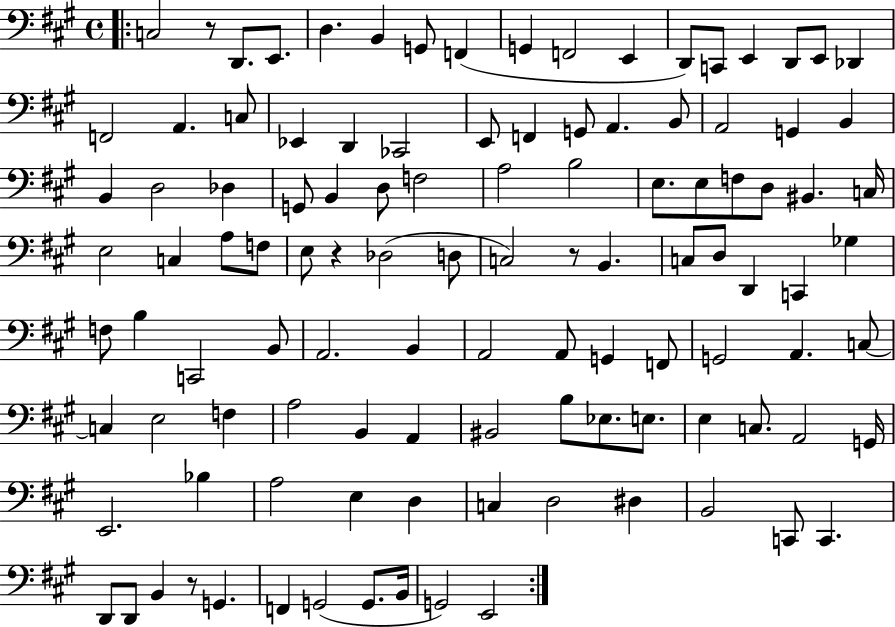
C3/h R/e D2/e. E2/e. D3/q. B2/q G2/e F2/q G2/q F2/h E2/q D2/e C2/e E2/q D2/e E2/e Db2/q F2/h A2/q. C3/e Eb2/q D2/q Cb2/h E2/e F2/q G2/e A2/q. B2/e A2/h G2/q B2/q B2/q D3/h Db3/q G2/e B2/q D3/e F3/h A3/h B3/h E3/e. E3/e F3/e D3/e B#2/q. C3/s E3/h C3/q A3/e F3/e E3/e R/q Db3/h D3/e C3/h R/e B2/q. C3/e D3/e D2/q C2/q Gb3/q F3/e B3/q C2/h B2/e A2/h. B2/q A2/h A2/e G2/q F2/e G2/h A2/q. C3/e C3/q E3/h F3/q A3/h B2/q A2/q B#2/h B3/e Eb3/e. E3/e. E3/q C3/e. A2/h G2/s E2/h. Bb3/q A3/h E3/q D3/q C3/q D3/h D#3/q B2/h C2/e C2/q. D2/e D2/e B2/q R/e G2/q. F2/q G2/h G2/e. B2/s G2/h E2/h